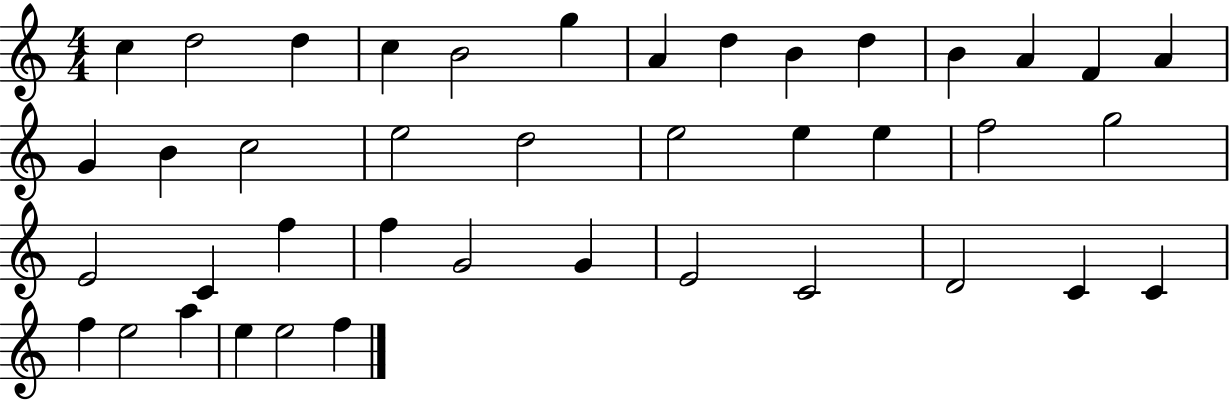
C5/q D5/h D5/q C5/q B4/h G5/q A4/q D5/q B4/q D5/q B4/q A4/q F4/q A4/q G4/q B4/q C5/h E5/h D5/h E5/h E5/q E5/q F5/h G5/h E4/h C4/q F5/q F5/q G4/h G4/q E4/h C4/h D4/h C4/q C4/q F5/q E5/h A5/q E5/q E5/h F5/q